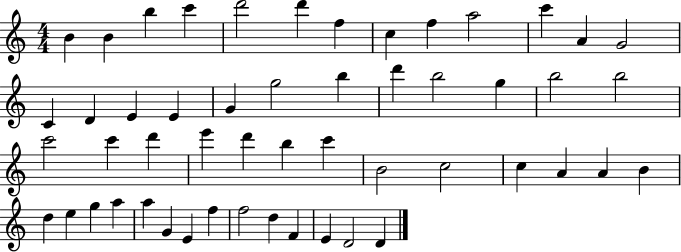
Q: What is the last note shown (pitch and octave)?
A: D4